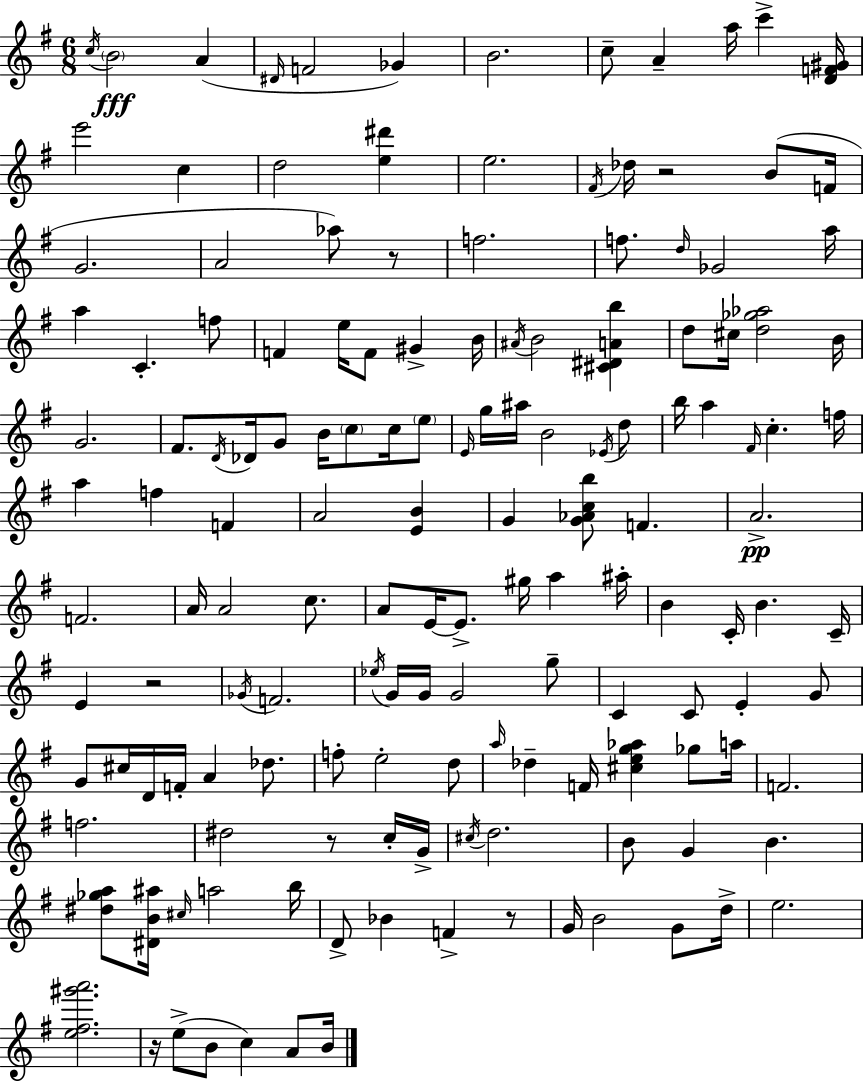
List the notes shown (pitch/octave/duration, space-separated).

{C5/s} B4/h A4/q {D#4/s} F4/h Gb4/q B4/h. C5/e A4/q A5/s C6/q [D4,F4,G#4]/s E6/h C5/q D5/h [E5,D#6]/q E5/h. {F#4/s} Db5/s R/h B4/e F4/s G4/h. A4/h Ab5/e R/e F5/h. F5/e. {D5/s} Gb4/h A5/s A5/q C4/q. F5/e F4/q E5/s F4/e G#4/q B4/s {A#4/s} B4/h [C#4,D#4,A4,B5]/q D5/e C#5/s [D5,Gb5,Ab5]/h B4/s G4/h. F#4/e. {D4/s} Db4/s G4/e B4/s C5/e C5/s E5/e {E4/s} G5/s A#5/s B4/h {Eb4/s} D5/e B5/s A5/q {F#4/s} C5/q. F5/s A5/q F5/q F4/q A4/h [E4,B4]/q G4/q [G4,Ab4,C5,B5]/e F4/q. A4/h. F4/h. A4/s A4/h C5/e. A4/e E4/s E4/e. G#5/s A5/q A#5/s B4/q C4/s B4/q. C4/s E4/q R/h {Gb4/s} F4/h. {Eb5/s} G4/s G4/s G4/h G5/e C4/q C4/e E4/q G4/e G4/e C#5/s D4/s F4/s A4/q Db5/e. F5/e E5/h D5/e {A5/s} Db5/q F4/s [C#5,E5,G5,Ab5]/q Gb5/e A5/s F4/h. F5/h. D#5/h R/e C5/s G4/s {C#5/s} D5/h. B4/e G4/q B4/q. [D#5,Gb5,A5]/e [D#4,B4,A#5]/s {C#5/s} A5/h B5/s D4/e Bb4/q F4/q R/e G4/s B4/h G4/e D5/s E5/h. [E5,F#5,G#6,A6]/h. R/s E5/e B4/e C5/q A4/e B4/s